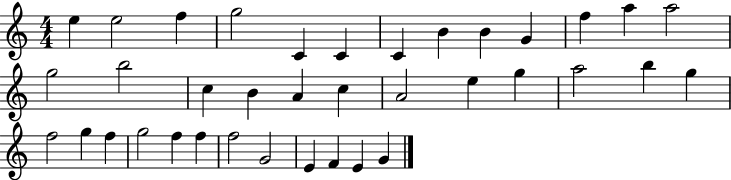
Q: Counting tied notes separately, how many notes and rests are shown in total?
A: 37